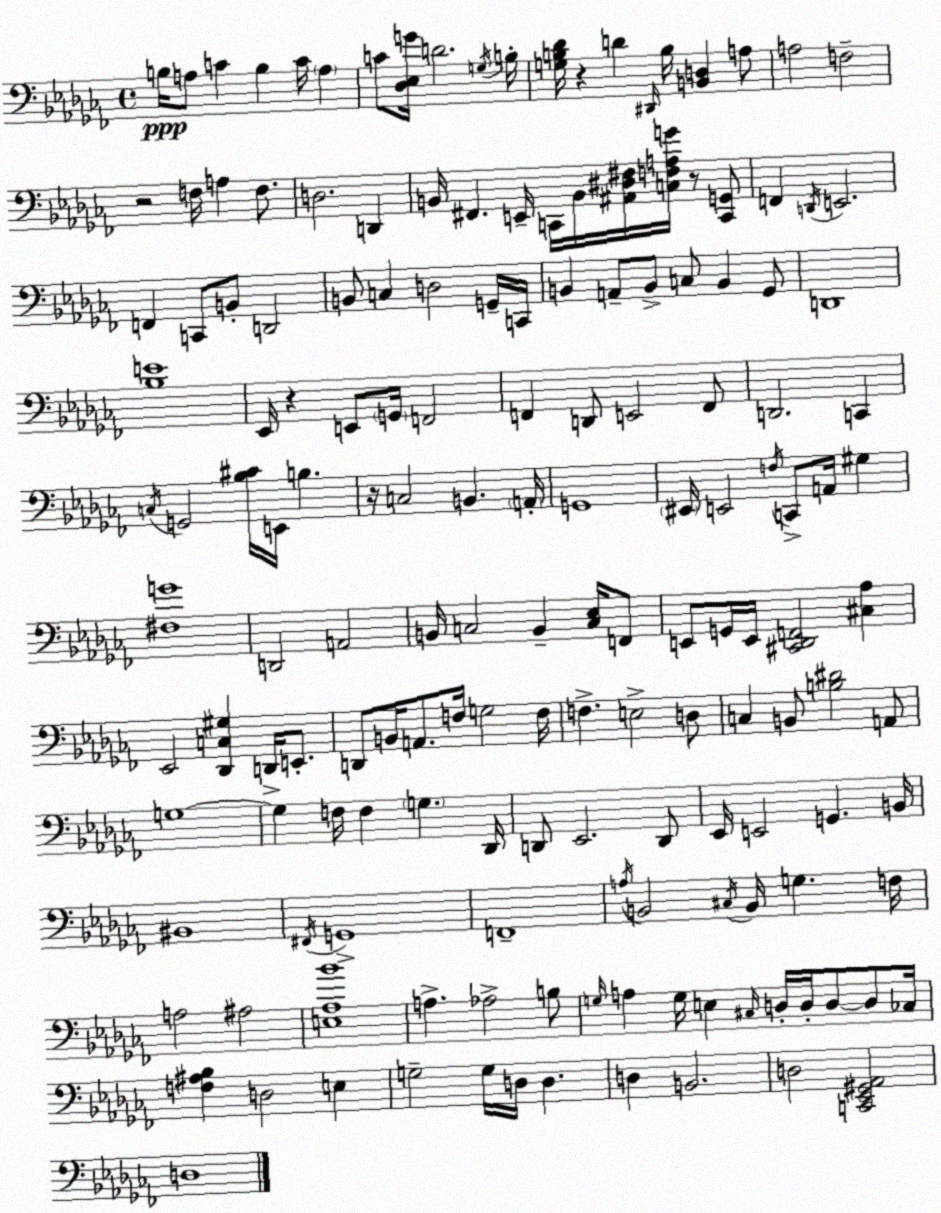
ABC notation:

X:1
T:
M:C
L:1/8
K:Abm clef=bass
!ppp!=B,/2 =A, =C2 =B,2 =C/2 =A,2 | =C [D,E,=G]/2 =D6 {/=G,/2} .=B,/2 | [=G,=B,D]/2 z2 =D2 {^D,,/2} =B,/2 [=B,,=D,]2 =A, | =A,4 !tenuto!=F,4 |
z4 =F,/2 =A,2 =F,3/2 | =D,6 =D,,2 | =B,,/2 ^F,,3 !tenuto!=E,,/2 =C,,/2 =B,,/2 [^A,,^D,^F,]/2 [=C,=F,=A,=G]/2 z [=C,,=G,,] | =F,,2 {/=D,,/2} =E,,6 |
=F,,2 =C,, .=B,, =D,,4 | =B,, =C,2 =D,4 !tenuto!=G,,/2 =C,,/2 | =B,,2 !tenuto!=A,, !accent!=B,, =C, =B,,2 G,, | =D,,8 |
[B,=E]8 | E,,/2 z2 =E,, =G,,/2 =F,,4 | =F,,2 =D,, =E,,4 =F,, | =D,,6 =C,,2 |
{/=C,/2} =G,,4 [B,^C]/2 =E,,/2 =B,3 | z/2 =C,4 =B,,3 .=A,,/2 | =G,,8 | ^E,,/2 =E,,4 {/=F,/2} !accent!=C,, =A,,/2 ^G,2 |
[^F,=G]8 | =D,,4 =A,,4 | =B,,/2 =C,4 !tenuto!=B,,2 [=C,E,]/2 =F,, | =E,, =G,,/2 =E,,/2 [^C,,D,,=F,,]4 [^C,A,]2 |
E,,4 [D,,=C,^G,]2 !accent!=D,,/2 .=E,,3/2 | =D,, =B,,/2 =A,,3/2 =F,/2 =G,4 =F,/2 | !accent!=F,3 !accent!=E,4 =D, | =C,2 =B,, [=B,^D]4 =A,, |
=G,8- | =G,2 =F,/2 =F,2 =G,3 D,,/2 | =D,, E,,6 =D,, | E,,/2 =E,,4 =G,,3 =B,,/2 |
^B,,8 | {/^F,,/2} !accent!=G,,8 | !tenuto!=F,,8 | {/=A,/2} =B,,4 {/^C,/2} =B,,/2 =G,3 =F,/2 |
=A,4 ^A,4 | [=E,A,B]8 | !accent!=A,3 !accent!_A,4 =B, | {=G,/2} =A,2 =G,/2 =E,2 {^C,/2} .=D,/2 .=D,/2 =D,- =D, _C,/2 |
[=F,^A,B,]2 =D,4 =E,2 | !tenuto!=G,4 =G,/2 =D,/2 =D,3 | =D,2 =B,,6 | =D,4 [=C,,E,,^G,,A,,]4 |
=D,8 |]